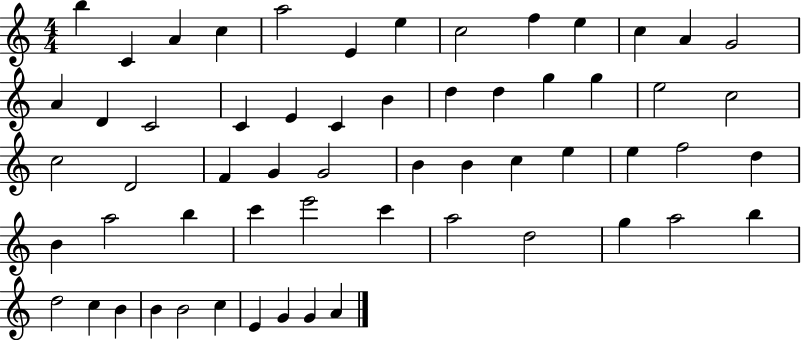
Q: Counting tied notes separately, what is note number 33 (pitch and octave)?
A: B4